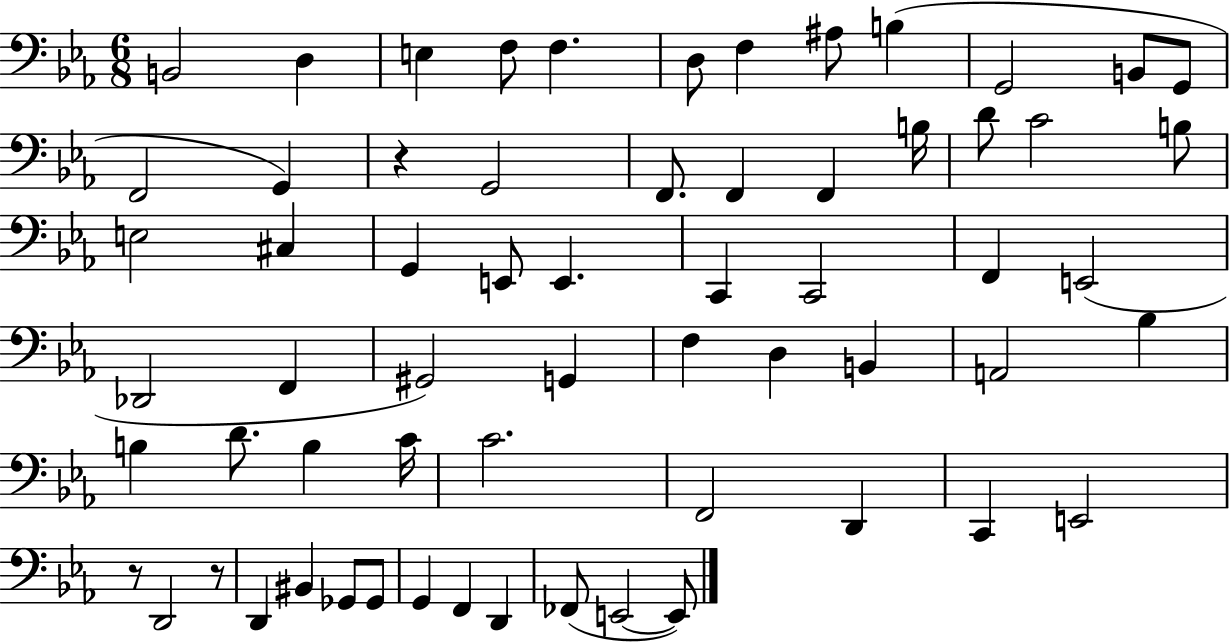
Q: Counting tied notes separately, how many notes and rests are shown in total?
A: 63